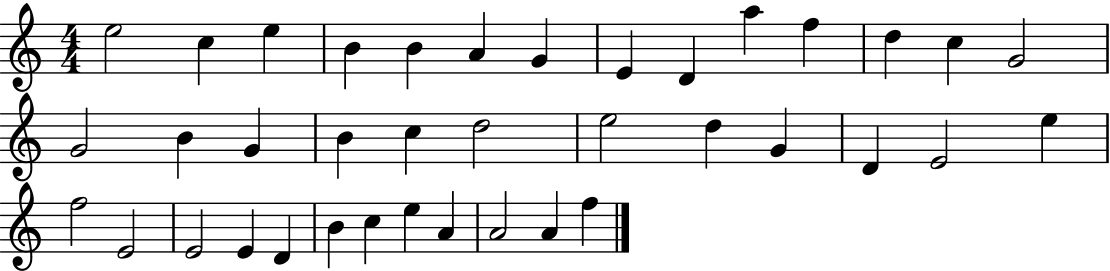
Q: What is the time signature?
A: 4/4